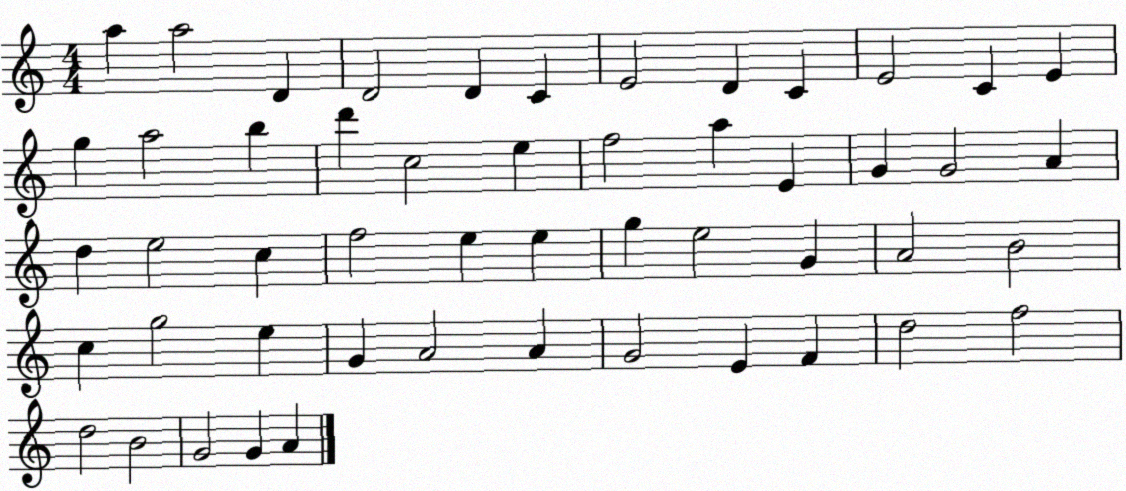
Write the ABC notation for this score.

X:1
T:
M:4/4
L:1/8
K:C
a2 a4 D2 | D4 D2 C2 | E4 D2 C2 | E4 C2 E2 |
g2 a4 b2 | d'2 c4 e2 | f4 a2 E2 | G2 G4 A2 |
d2 e4 c2 | f4 e2 e2 | g2 e4 G2 | A4 B4 |
c2 g4 e2 | G2 A4 A2 | G4 E2 F2 | d4 f4 |
d4 B4 | G4 G2 A2 |]